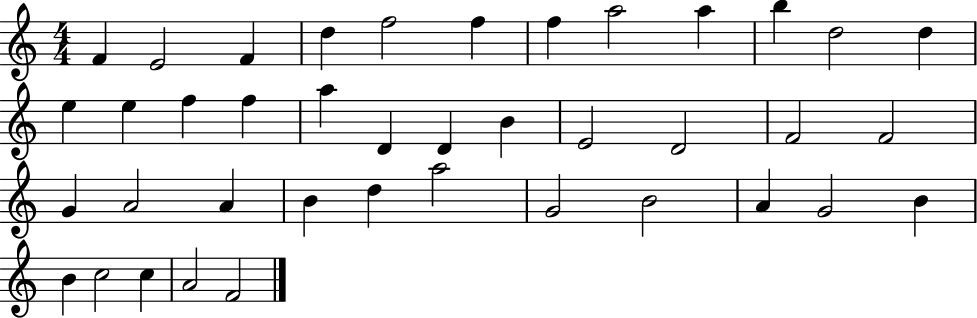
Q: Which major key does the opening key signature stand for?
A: C major